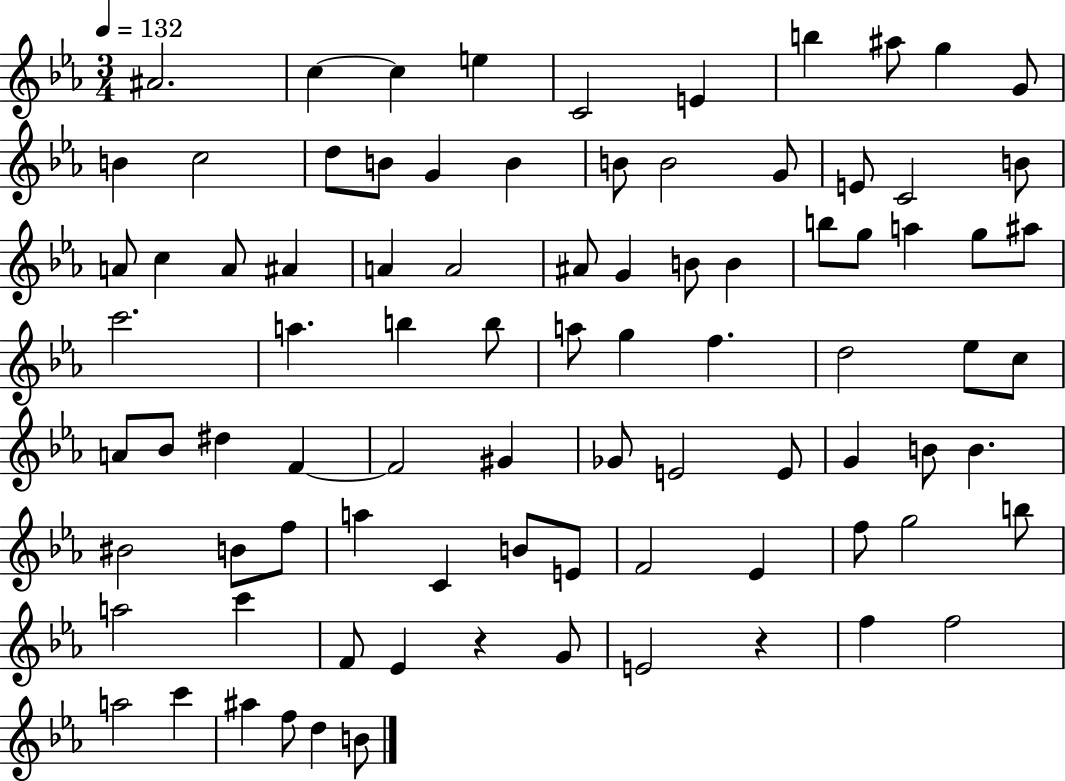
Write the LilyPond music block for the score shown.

{
  \clef treble
  \numericTimeSignature
  \time 3/4
  \key ees \major
  \tempo 4 = 132
  ais'2. | c''4~ c''4 e''4 | c'2 e'4 | b''4 ais''8 g''4 g'8 | \break b'4 c''2 | d''8 b'8 g'4 b'4 | b'8 b'2 g'8 | e'8 c'2 b'8 | \break a'8 c''4 a'8 ais'4 | a'4 a'2 | ais'8 g'4 b'8 b'4 | b''8 g''8 a''4 g''8 ais''8 | \break c'''2. | a''4. b''4 b''8 | a''8 g''4 f''4. | d''2 ees''8 c''8 | \break a'8 bes'8 dis''4 f'4~ | f'2 gis'4 | ges'8 e'2 e'8 | g'4 b'8 b'4. | \break bis'2 b'8 f''8 | a''4 c'4 b'8 e'8 | f'2 ees'4 | f''8 g''2 b''8 | \break a''2 c'''4 | f'8 ees'4 r4 g'8 | e'2 r4 | f''4 f''2 | \break a''2 c'''4 | ais''4 f''8 d''4 b'8 | \bar "|."
}